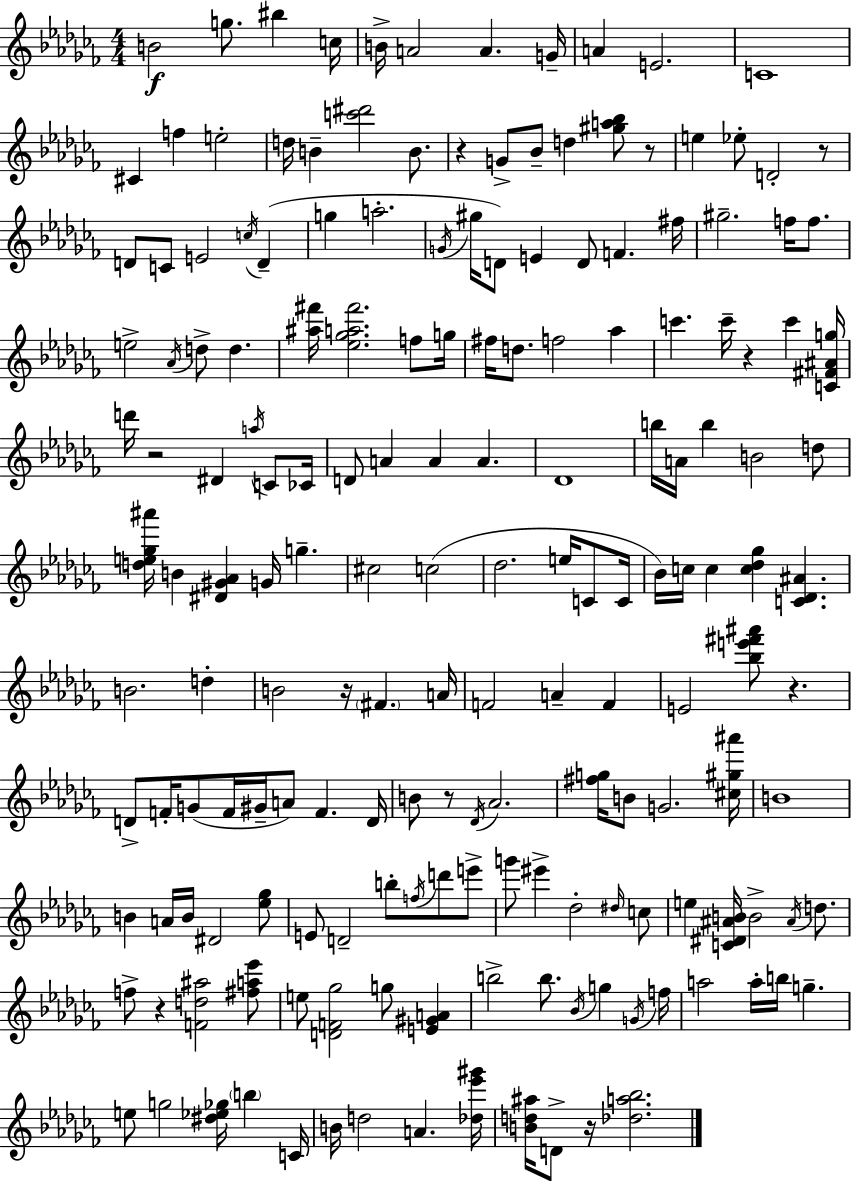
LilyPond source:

{
  \clef treble
  \numericTimeSignature
  \time 4/4
  \key aes \minor
  b'2\f g''8. bis''4 c''16 | b'16-> a'2 a'4. g'16-- | a'4 e'2. | c'1 | \break cis'4 f''4 e''2-. | d''16 b'4-- <c''' dis'''>2 b'8. | r4 g'8-> bes'8-- d''4 <gis'' a'' bes''>8 r8 | e''4 ees''8-. d'2-. r8 | \break d'8 c'8 e'2 \acciaccatura { c''16 } d'4--( | g''4 a''2.-. | \acciaccatura { g'16 } gis''16 d'8) e'4 d'8 f'4. fis''16 | gis''2.-- f''16 f''8. | \break e''2-> \acciaccatura { aes'16 } d''8-> d''4. | <ais'' fis'''>16 <ees'' ges'' a'' fis'''>2. f''8 g''16 | fis''16 d''8. f''2 aes''4 | c'''4. c'''16-- r4 c'''4 <c' fis' ais' g''>16 | \break d'''16 r2 dis'4 \acciaccatura { a''16 } c'8 ces'16 | d'8 a'4 a'4 a'4. | des'1 | b''16 a'16 b''4 b'2 d''8 | \break <d'' e'' ges'' ais'''>16 b'4 <dis' gis' aes'>4 g'16 g''4.-- | cis''2 c''2( | des''2. e''16 c'8 c'16 | bes'16) c''16 c''4 <c'' des'' ges''>4 <c' des' ais'>4. | \break b'2. d''4-. | b'2 r16 \parenthesize fis'4. a'16 | f'2 a'4-- f'4 | e'2 <bes'' e''' fis''' ais'''>8 r4. | \break d'8-> f'16-. g'8( f'16 gis'16-- a'8) f'4. d'16 | b'8 r8 \acciaccatura { des'16 } aes'2. | <fis'' g''>16 b'8 g'2. <cis'' gis'' ais'''>16 | b'1 | \break b'4 a'16 b'16 dis'2 <ees'' ges''>8 | e'8 d'2-- b''8-. \acciaccatura { f''16 } d'''8 e'''8-> | g'''8 eis'''4-> des''2-. \grace { dis''16 } c''8 | e''4 <c' dis' ais' b'>16 b'2-> \acciaccatura { ais'16 } d''8. | \break f''8-> r4 <f' d'' ais''>2 <fis'' a'' ees'''>8 | e''8 <d' f' ges''>2 g''8 <e' gis' a'>4 | b''2-> b''8. \acciaccatura { bes'16 } g''4 \acciaccatura { g'16 } f''16 | a''2 a''16-. b''16 g''4.-- | \break e''8 g''2 <dis'' ees'' ges''>16 \parenthesize b''4 c'16 | b'16 d''2 a'4. <des'' ees''' gis'''>16 | <b' d'' ais''>16 d'8-> r16 <des'' a'' bes''>2. | \bar "|."
}